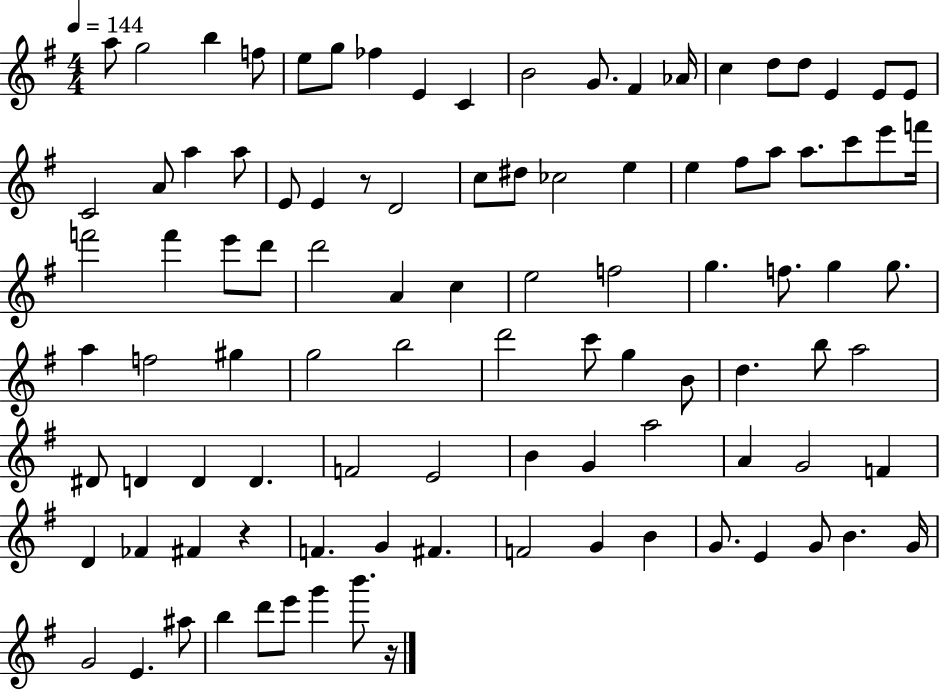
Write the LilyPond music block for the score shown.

{
  \clef treble
  \numericTimeSignature
  \time 4/4
  \key g \major
  \tempo 4 = 144
  a''8 g''2 b''4 f''8 | e''8 g''8 fes''4 e'4 c'4 | b'2 g'8. fis'4 aes'16 | c''4 d''8 d''8 e'4 e'8 e'8 | \break c'2 a'8 a''4 a''8 | e'8 e'4 r8 d'2 | c''8 dis''8 ces''2 e''4 | e''4 fis''8 a''8 a''8. c'''8 e'''8 f'''16 | \break f'''2 f'''4 e'''8 d'''8 | d'''2 a'4 c''4 | e''2 f''2 | g''4. f''8. g''4 g''8. | \break a''4 f''2 gis''4 | g''2 b''2 | d'''2 c'''8 g''4 b'8 | d''4. b''8 a''2 | \break dis'8 d'4 d'4 d'4. | f'2 e'2 | b'4 g'4 a''2 | a'4 g'2 f'4 | \break d'4 fes'4 fis'4 r4 | f'4. g'4 fis'4. | f'2 g'4 b'4 | g'8. e'4 g'8 b'4. g'16 | \break g'2 e'4. ais''8 | b''4 d'''8 e'''8 g'''4 b'''8. r16 | \bar "|."
}